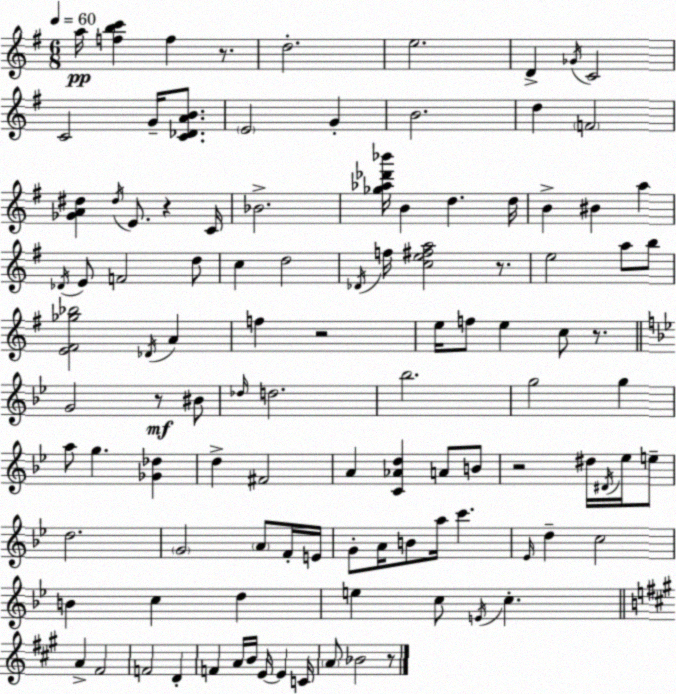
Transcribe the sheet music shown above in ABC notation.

X:1
T:
M:6/8
L:1/8
Q:1/4=60
K:Em
!pp!a/2 [=fbc']2 =f2 z3/2 | .d6 | e6 | !accent!D2 {/_G/2} C4 |
C4 !tenuto!G/2 [C_DAB]3/2 | E4 .G2 | B6 | d2 =F4 |
[_GA^d]2 {/^d/2} E3/2 z2 C/2 | !accent!_B6 | [_g_a_d'_b']/2 =B2 =d3 =d/2 | !accent!B2 ^B2 a2 |
{/_D/2} E =F4 =d | c2 d4 | {/_D/2} =f/2 [ce^fa]4 z3/2 | e4 a b |
[EF_g_b]4 {/_D/2} A2 | =f2 z4 | e/2 =f e2 c z3/2 ||
K:Bb
G4 !mf!z ^B | {_d/2} =d6 | b6 | g4 g2 |
a g3 [_G_d]2 | !accent!d2 ^F4 | A2 [C_Ad]2 =A =B | z4 ^d/2 {/^D/2} e/2 !tenuto!=e |
d6 | G4 A .F/2 =E/2 | .G A/2 =B a/2 c'3 | {E/2} !tenuto!d2 c4 |
=B2 c2 d2 | =e2 c {/=E/2} .c3 ||
K:A
!accent!A2 F4 | =F4 .D2 | =F2 A/2 B/2 E/2- E2 =C/2 | A _B4 z |]